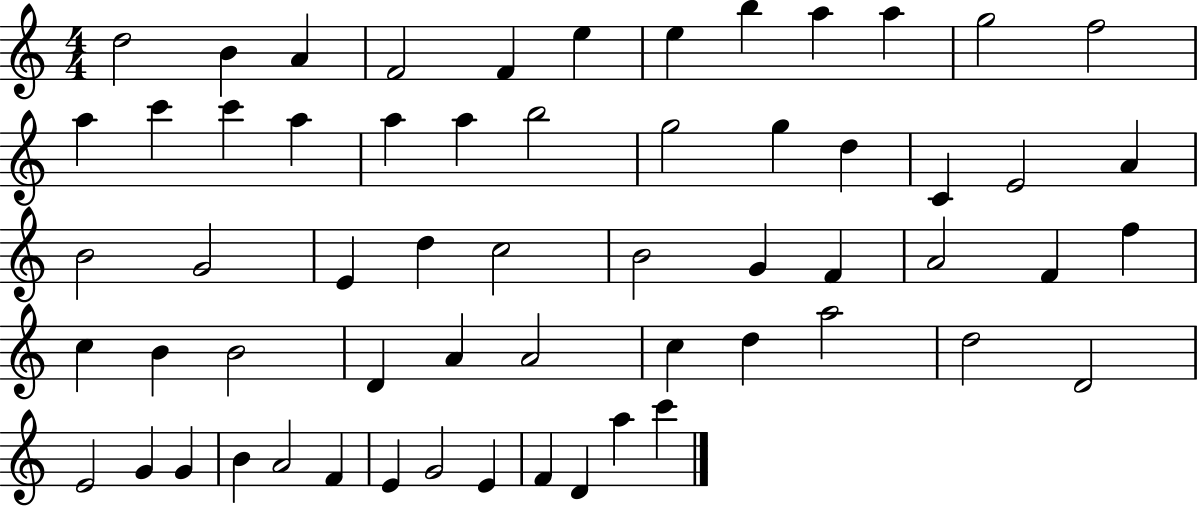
{
  \clef treble
  \numericTimeSignature
  \time 4/4
  \key c \major
  d''2 b'4 a'4 | f'2 f'4 e''4 | e''4 b''4 a''4 a''4 | g''2 f''2 | \break a''4 c'''4 c'''4 a''4 | a''4 a''4 b''2 | g''2 g''4 d''4 | c'4 e'2 a'4 | \break b'2 g'2 | e'4 d''4 c''2 | b'2 g'4 f'4 | a'2 f'4 f''4 | \break c''4 b'4 b'2 | d'4 a'4 a'2 | c''4 d''4 a''2 | d''2 d'2 | \break e'2 g'4 g'4 | b'4 a'2 f'4 | e'4 g'2 e'4 | f'4 d'4 a''4 c'''4 | \break \bar "|."
}